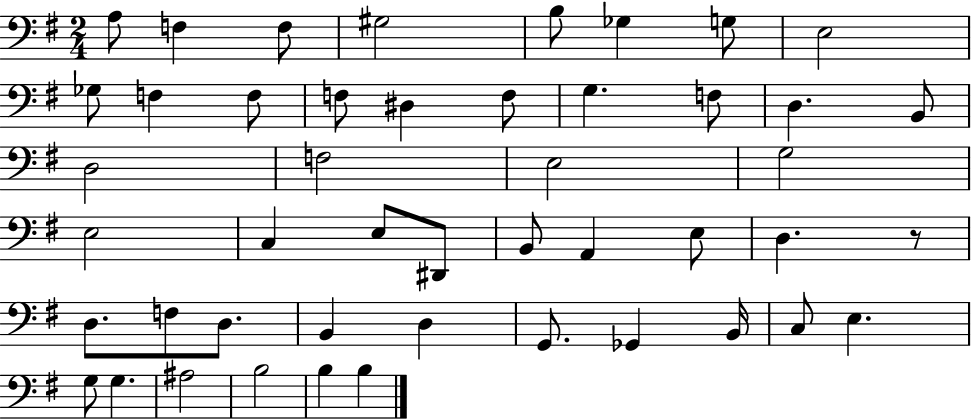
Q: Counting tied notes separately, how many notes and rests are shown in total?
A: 47